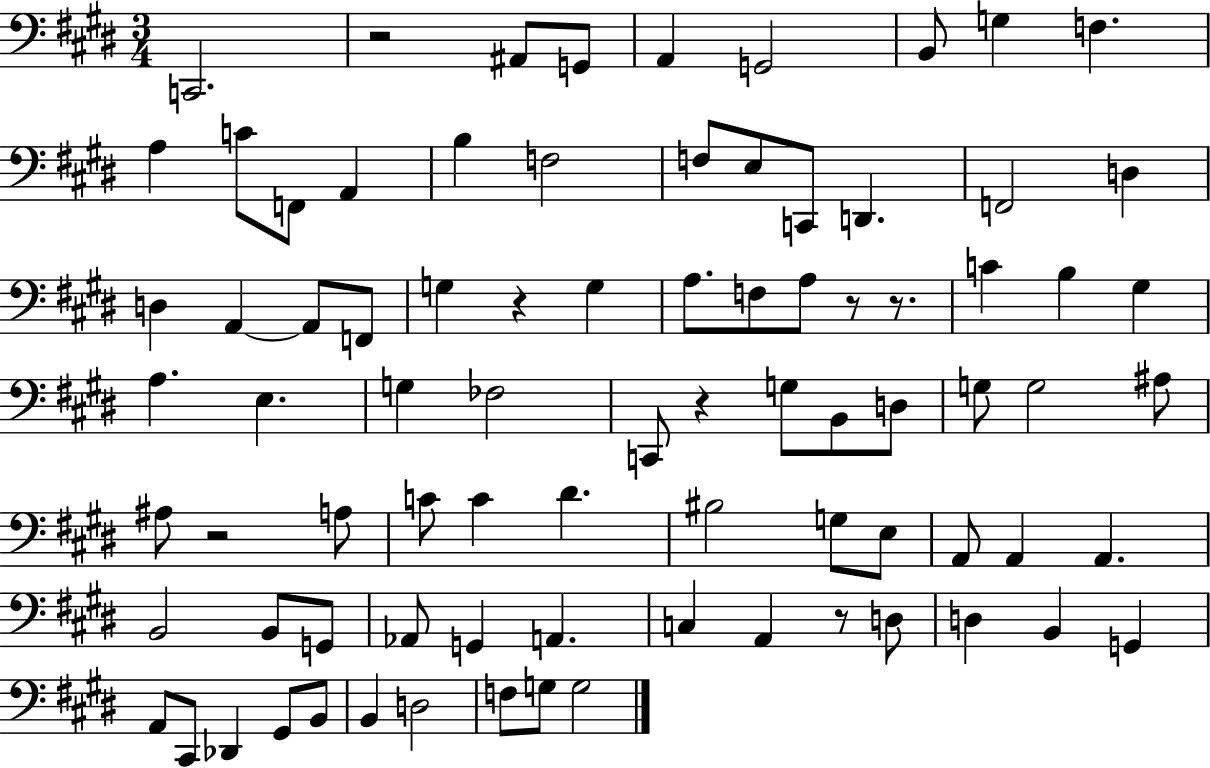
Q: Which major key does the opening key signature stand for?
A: E major